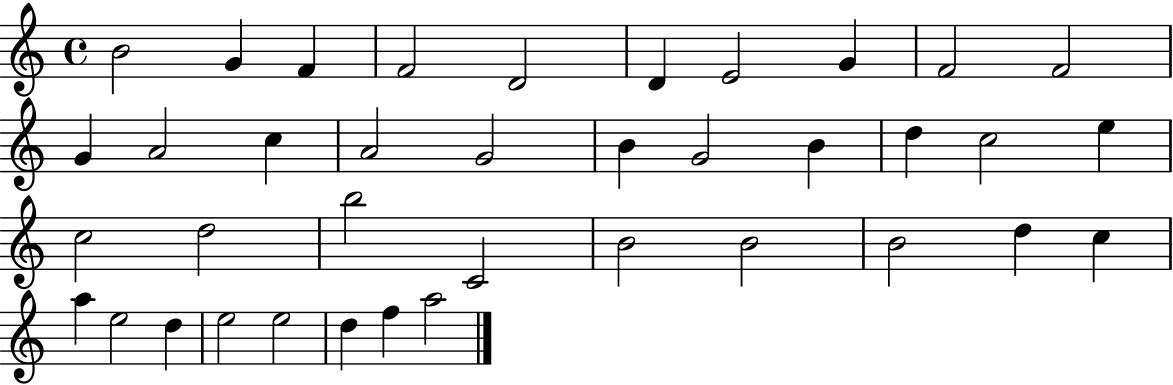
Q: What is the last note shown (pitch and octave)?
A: A5